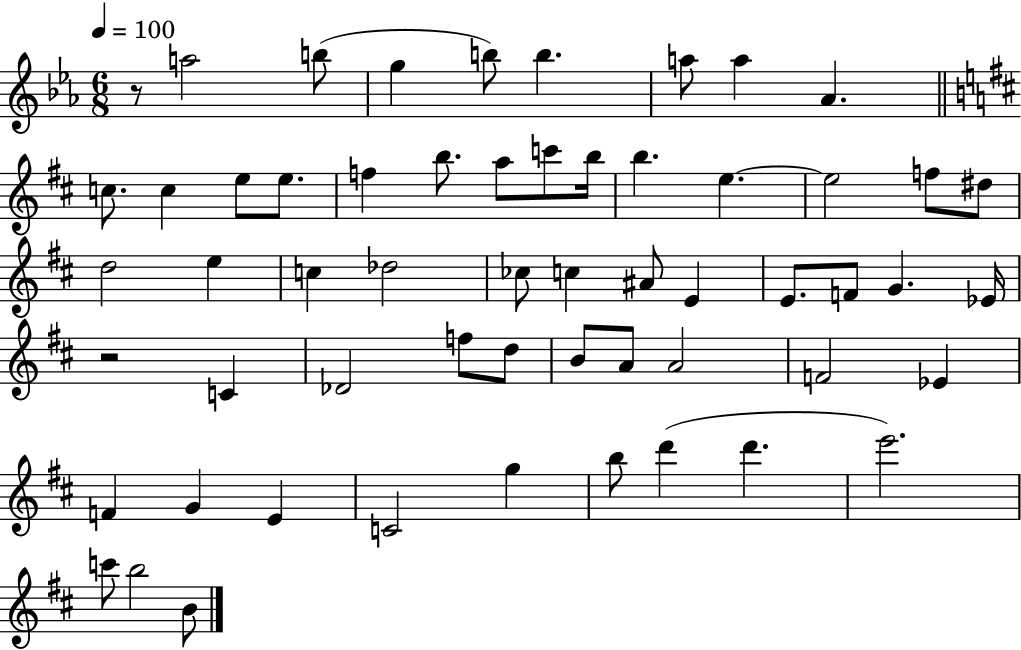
R/e A5/h B5/e G5/q B5/e B5/q. A5/e A5/q Ab4/q. C5/e. C5/q E5/e E5/e. F5/q B5/e. A5/e C6/e B5/s B5/q. E5/q. E5/h F5/e D#5/e D5/h E5/q C5/q Db5/h Cb5/e C5/q A#4/e E4/q E4/e. F4/e G4/q. Eb4/s R/h C4/q Db4/h F5/e D5/e B4/e A4/e A4/h F4/h Eb4/q F4/q G4/q E4/q C4/h G5/q B5/e D6/q D6/q. E6/h. C6/e B5/h B4/e